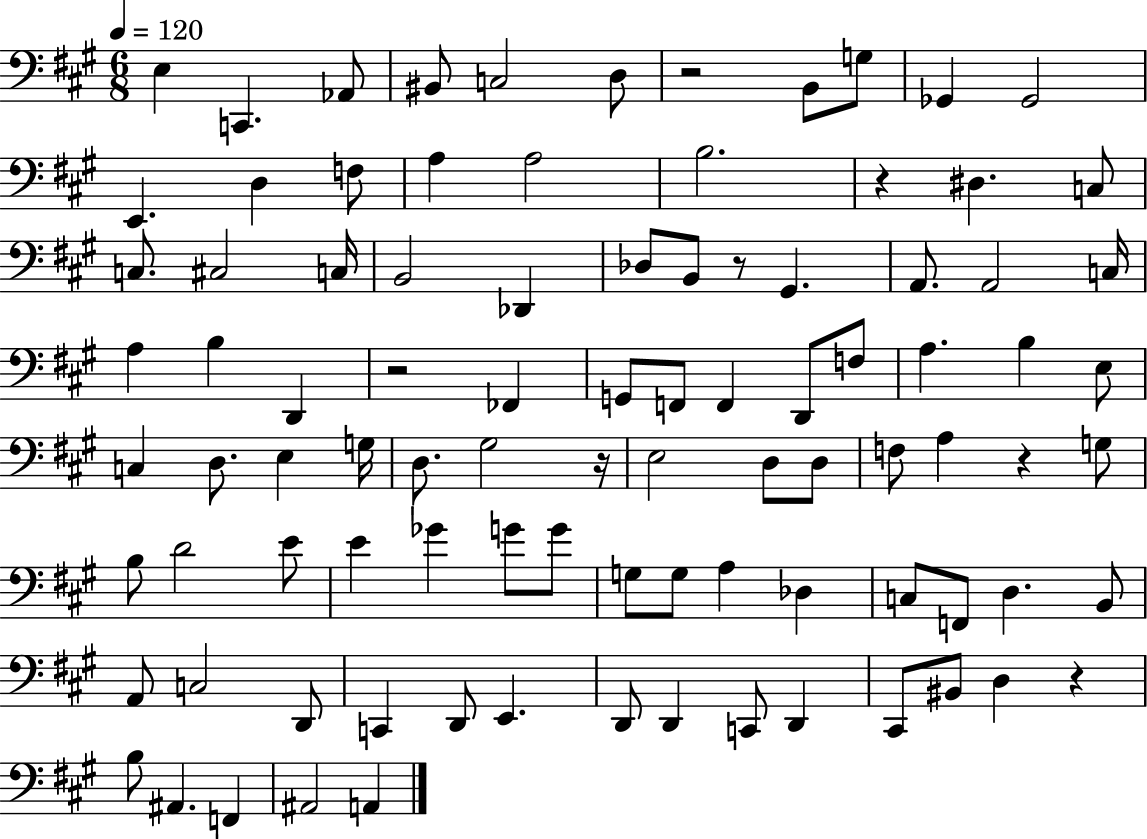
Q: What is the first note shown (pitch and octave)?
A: E3